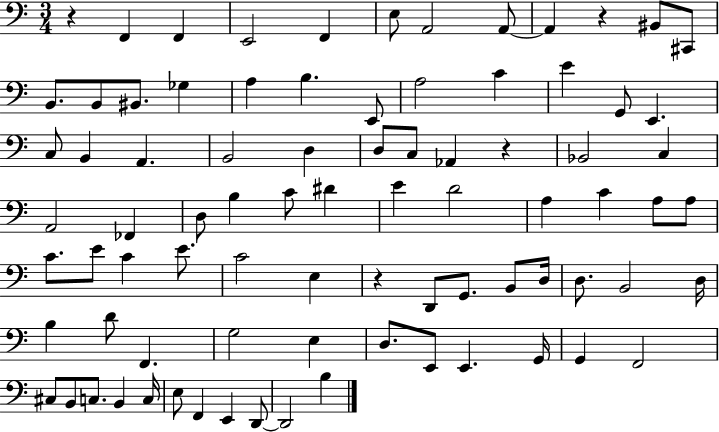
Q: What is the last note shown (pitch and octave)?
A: B3